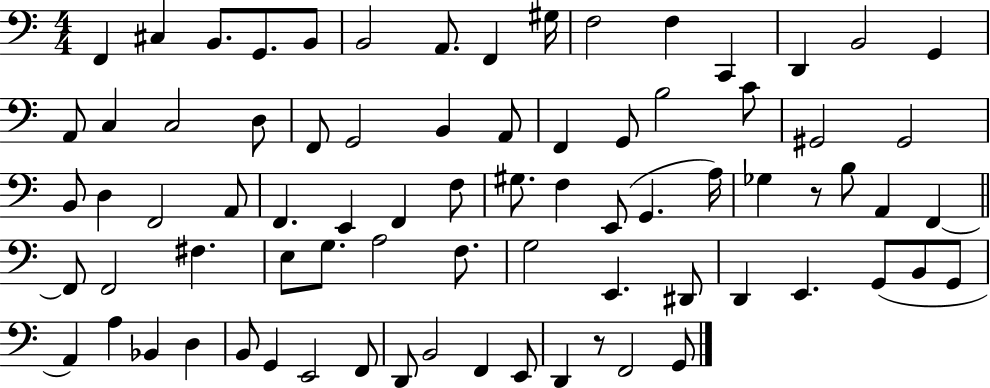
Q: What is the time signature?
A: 4/4